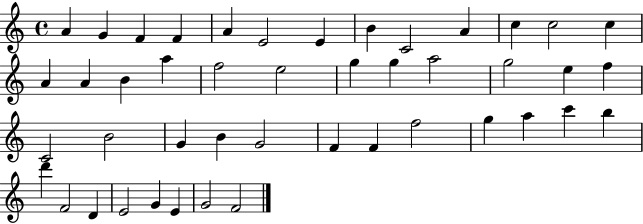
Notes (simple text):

A4/q G4/q F4/q F4/q A4/q E4/h E4/q B4/q C4/h A4/q C5/q C5/h C5/q A4/q A4/q B4/q A5/q F5/h E5/h G5/q G5/q A5/h G5/h E5/q F5/q C4/h B4/h G4/q B4/q G4/h F4/q F4/q F5/h G5/q A5/q C6/q B5/q D6/q F4/h D4/q E4/h G4/q E4/q G4/h F4/h